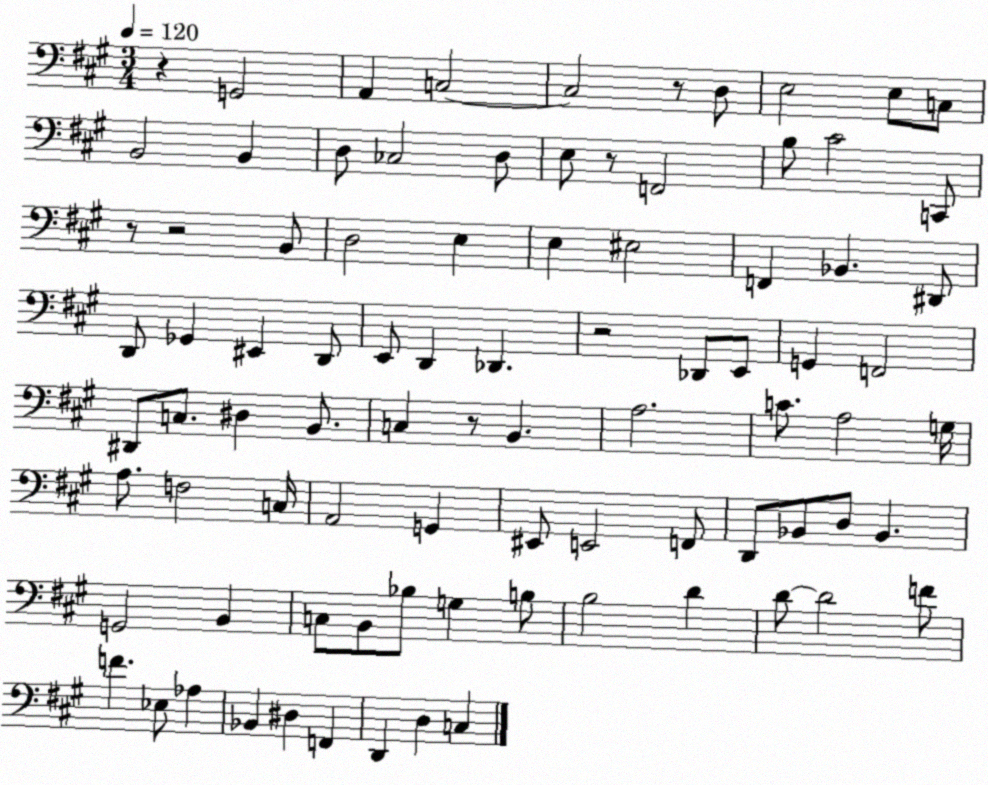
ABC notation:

X:1
T:
M:3/4
L:1/8
Q:1/4=120
K:A clef=bass
z2 =G,,4 | A,,2 =C,4- | =C,4 z D, | E,4 E, =C, |
B,,4 B,,2 | D, _C,4 D, | E, z =F,,4 | B, C4 =C,, |
z z4 B,, | D,4 E,2 | E,2 ^E,4 | =F,,2 _B,,3 ^D,, |
D,, _G,,2 ^E,,2 D,, | E,, D,,2 _D,,3 | z4 _D,, E,, | =G,,2 =F,,4 |
^D,, =C,3/2 ^D,2 B,,3/2 | =C,2 z B,,3 | A,6 | =C3/2 A,4 =G,/2 |
A,3/2 =F,4 =C,/2 | A,,4 =G,,2 | ^E,, =E,,4 =F,, | D,, _B,, D, _B,,3 |
=G,,4 B,,2 | =C, B,, _B, =G,2 =B, | B,4 D2 | D- D4 =F |
=F3 _E, _A,2 | _B,,2 ^D,2 =F,,2 | D,,2 D,2 =C,2 |]